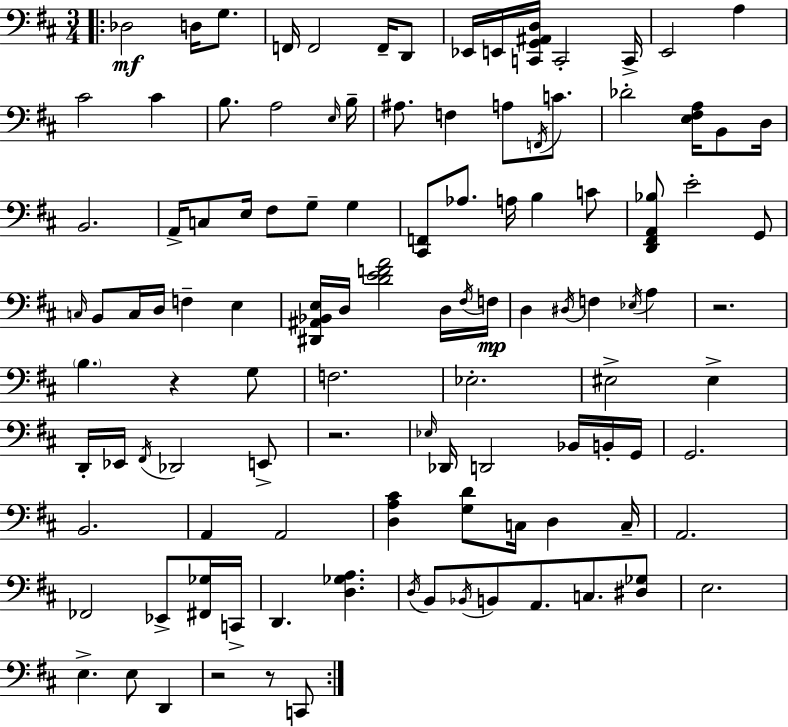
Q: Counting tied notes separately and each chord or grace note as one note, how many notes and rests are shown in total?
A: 111